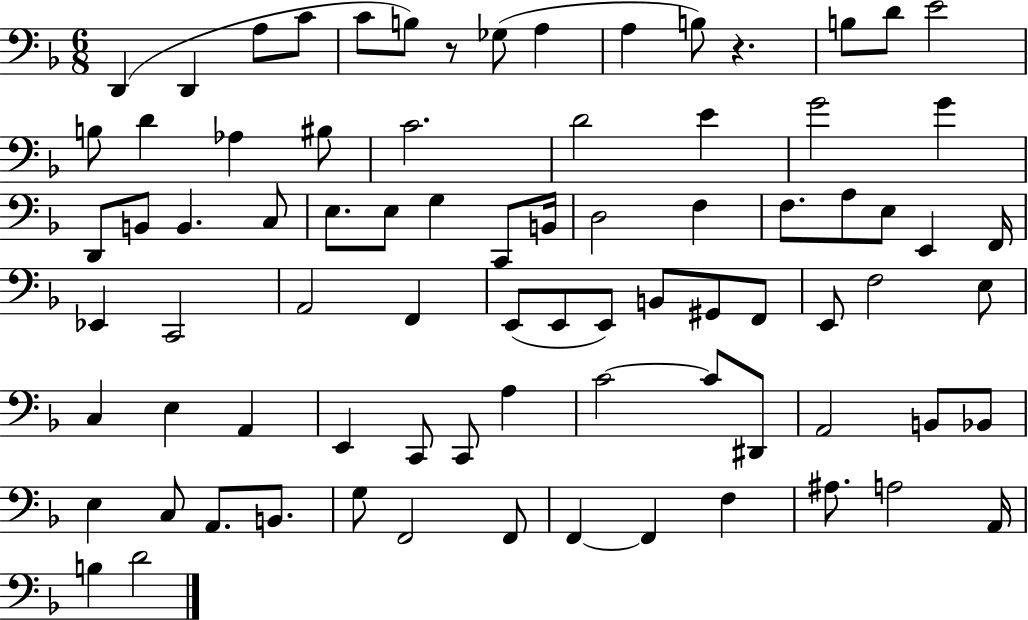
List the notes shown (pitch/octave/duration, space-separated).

D2/q D2/q A3/e C4/e C4/e B3/e R/e Gb3/e A3/q A3/q B3/e R/q. B3/e D4/e E4/h B3/e D4/q Ab3/q B#3/e C4/h. D4/h E4/q G4/h G4/q D2/e B2/e B2/q. C3/e E3/e. E3/e G3/q C2/e B2/s D3/h F3/q F3/e. A3/e E3/e E2/q F2/s Eb2/q C2/h A2/h F2/q E2/e E2/e E2/e B2/e G#2/e F2/e E2/e F3/h E3/e C3/q E3/q A2/q E2/q C2/e C2/e A3/q C4/h C4/e D#2/e A2/h B2/e Bb2/e E3/q C3/e A2/e. B2/e. G3/e F2/h F2/e F2/q F2/q F3/q A#3/e. A3/h A2/s B3/q D4/h